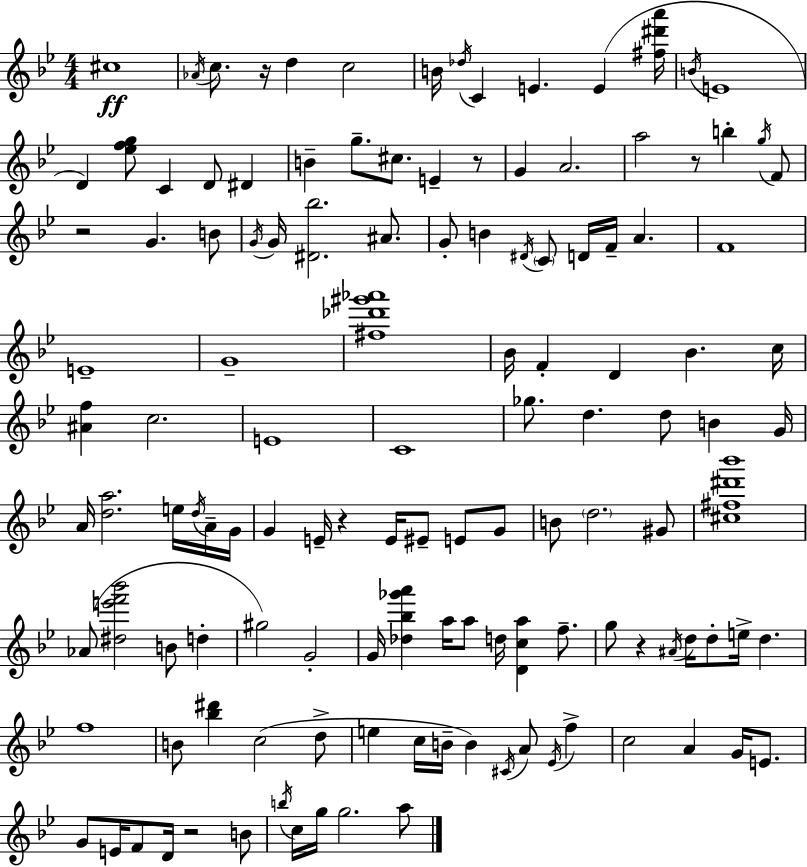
{
  \clef treble
  \numericTimeSignature
  \time 4/4
  \key bes \major
  cis''1\ff | \acciaccatura { aes'16 } c''8. r16 d''4 c''2 | b'16 \acciaccatura { des''16 } c'4 e'4. e'4( <fis'' dis''' a'''>16 | \acciaccatura { b'16 } e'1 | \break d'4) <ees'' f'' g''>8 c'4 d'8 dis'4 | b'4-- g''8.-- cis''8. e'4-- r8 | g'4 a'2. | a''2 r8 b''4-. \acciaccatura { g''16 } f'8 | \break r2 g'4. b'8 | \acciaccatura { g'16 } g'16 <dis' bes''>2. ais'8. | g'8-. b'4 \acciaccatura { dis'16 } \parenthesize c'8 d'16 f'16-- a'4. | f'1 | \break e'1-- | g'1-- | <fis'' des''' gis''' aes'''>1 | bes'16 f'4-. d'4 bes'4. c''16 | \break <ais' f''>4 c''2. | e'1 | c'1 | ges''8. d''4. d''8 b'4 g'16 | \break a'16 <d'' a''>2. e''16 \acciaccatura { d''16 } a'16-- g'16 | g'4 e'16-- r4 e'16 eis'8-- e'8 g'8 | b'8 \parenthesize d''2. gis'8 | <cis'' fis'' dis''' bes'''>1 | \break aes'8( <dis'' e''' f''' bes'''>2 b'8 d''4-. | gis''2) g'2-. | g'16 <des'' bes'' ges''' a'''>4 a''16 a''8 d''16 <d' c'' a''>4 f''8.-- | g''8 r4 \acciaccatura { ais'16 } d''16 d''8-. e''16-> d''4. | \break f''1 | b'8 <bes'' dis'''>4 c''2( d''8-> | e''4 c''16 b'16-- b'4) \acciaccatura { cis'16 } a'8 \acciaccatura { ees'16 } f''4-> | c''2 a'4 g'16 e'8. | \break g'8 e'16 f'8 d'16 r2 b'8 | \acciaccatura { b''16 } c''16 g''16 g''2. a''8 | \bar "|."
}